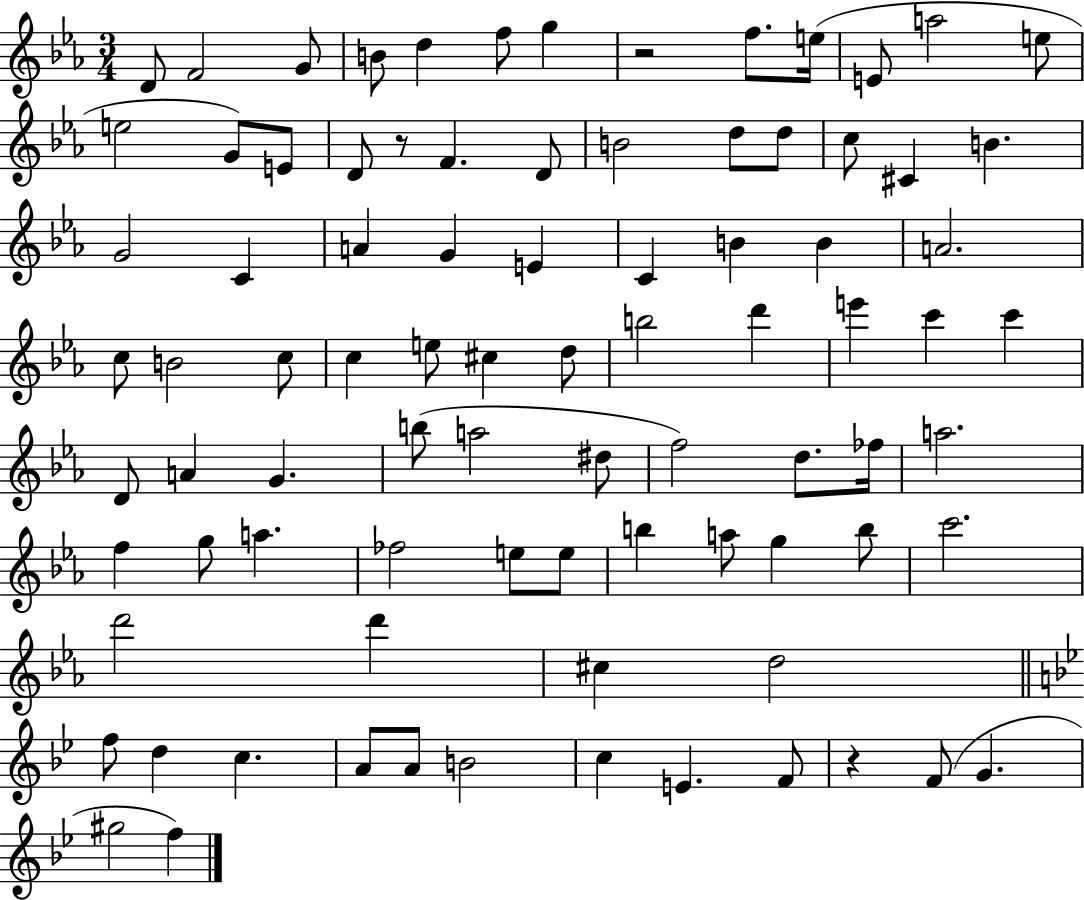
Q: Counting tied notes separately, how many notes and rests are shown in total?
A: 86